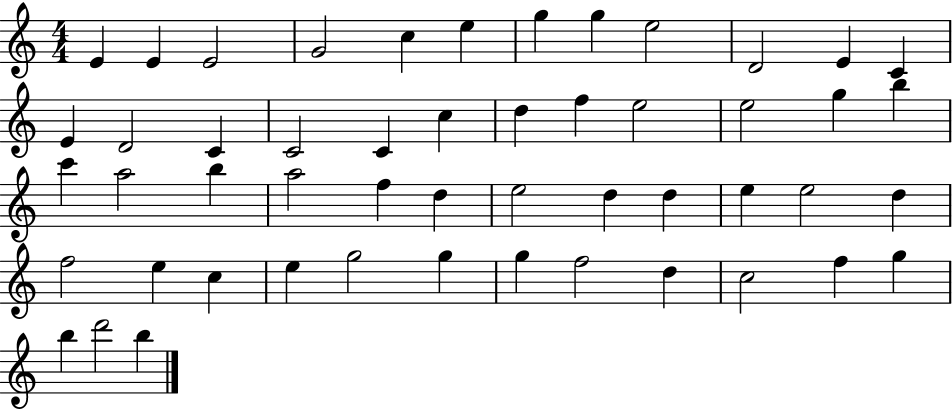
E4/q E4/q E4/h G4/h C5/q E5/q G5/q G5/q E5/h D4/h E4/q C4/q E4/q D4/h C4/q C4/h C4/q C5/q D5/q F5/q E5/h E5/h G5/q B5/q C6/q A5/h B5/q A5/h F5/q D5/q E5/h D5/q D5/q E5/q E5/h D5/q F5/h E5/q C5/q E5/q G5/h G5/q G5/q F5/h D5/q C5/h F5/q G5/q B5/q D6/h B5/q